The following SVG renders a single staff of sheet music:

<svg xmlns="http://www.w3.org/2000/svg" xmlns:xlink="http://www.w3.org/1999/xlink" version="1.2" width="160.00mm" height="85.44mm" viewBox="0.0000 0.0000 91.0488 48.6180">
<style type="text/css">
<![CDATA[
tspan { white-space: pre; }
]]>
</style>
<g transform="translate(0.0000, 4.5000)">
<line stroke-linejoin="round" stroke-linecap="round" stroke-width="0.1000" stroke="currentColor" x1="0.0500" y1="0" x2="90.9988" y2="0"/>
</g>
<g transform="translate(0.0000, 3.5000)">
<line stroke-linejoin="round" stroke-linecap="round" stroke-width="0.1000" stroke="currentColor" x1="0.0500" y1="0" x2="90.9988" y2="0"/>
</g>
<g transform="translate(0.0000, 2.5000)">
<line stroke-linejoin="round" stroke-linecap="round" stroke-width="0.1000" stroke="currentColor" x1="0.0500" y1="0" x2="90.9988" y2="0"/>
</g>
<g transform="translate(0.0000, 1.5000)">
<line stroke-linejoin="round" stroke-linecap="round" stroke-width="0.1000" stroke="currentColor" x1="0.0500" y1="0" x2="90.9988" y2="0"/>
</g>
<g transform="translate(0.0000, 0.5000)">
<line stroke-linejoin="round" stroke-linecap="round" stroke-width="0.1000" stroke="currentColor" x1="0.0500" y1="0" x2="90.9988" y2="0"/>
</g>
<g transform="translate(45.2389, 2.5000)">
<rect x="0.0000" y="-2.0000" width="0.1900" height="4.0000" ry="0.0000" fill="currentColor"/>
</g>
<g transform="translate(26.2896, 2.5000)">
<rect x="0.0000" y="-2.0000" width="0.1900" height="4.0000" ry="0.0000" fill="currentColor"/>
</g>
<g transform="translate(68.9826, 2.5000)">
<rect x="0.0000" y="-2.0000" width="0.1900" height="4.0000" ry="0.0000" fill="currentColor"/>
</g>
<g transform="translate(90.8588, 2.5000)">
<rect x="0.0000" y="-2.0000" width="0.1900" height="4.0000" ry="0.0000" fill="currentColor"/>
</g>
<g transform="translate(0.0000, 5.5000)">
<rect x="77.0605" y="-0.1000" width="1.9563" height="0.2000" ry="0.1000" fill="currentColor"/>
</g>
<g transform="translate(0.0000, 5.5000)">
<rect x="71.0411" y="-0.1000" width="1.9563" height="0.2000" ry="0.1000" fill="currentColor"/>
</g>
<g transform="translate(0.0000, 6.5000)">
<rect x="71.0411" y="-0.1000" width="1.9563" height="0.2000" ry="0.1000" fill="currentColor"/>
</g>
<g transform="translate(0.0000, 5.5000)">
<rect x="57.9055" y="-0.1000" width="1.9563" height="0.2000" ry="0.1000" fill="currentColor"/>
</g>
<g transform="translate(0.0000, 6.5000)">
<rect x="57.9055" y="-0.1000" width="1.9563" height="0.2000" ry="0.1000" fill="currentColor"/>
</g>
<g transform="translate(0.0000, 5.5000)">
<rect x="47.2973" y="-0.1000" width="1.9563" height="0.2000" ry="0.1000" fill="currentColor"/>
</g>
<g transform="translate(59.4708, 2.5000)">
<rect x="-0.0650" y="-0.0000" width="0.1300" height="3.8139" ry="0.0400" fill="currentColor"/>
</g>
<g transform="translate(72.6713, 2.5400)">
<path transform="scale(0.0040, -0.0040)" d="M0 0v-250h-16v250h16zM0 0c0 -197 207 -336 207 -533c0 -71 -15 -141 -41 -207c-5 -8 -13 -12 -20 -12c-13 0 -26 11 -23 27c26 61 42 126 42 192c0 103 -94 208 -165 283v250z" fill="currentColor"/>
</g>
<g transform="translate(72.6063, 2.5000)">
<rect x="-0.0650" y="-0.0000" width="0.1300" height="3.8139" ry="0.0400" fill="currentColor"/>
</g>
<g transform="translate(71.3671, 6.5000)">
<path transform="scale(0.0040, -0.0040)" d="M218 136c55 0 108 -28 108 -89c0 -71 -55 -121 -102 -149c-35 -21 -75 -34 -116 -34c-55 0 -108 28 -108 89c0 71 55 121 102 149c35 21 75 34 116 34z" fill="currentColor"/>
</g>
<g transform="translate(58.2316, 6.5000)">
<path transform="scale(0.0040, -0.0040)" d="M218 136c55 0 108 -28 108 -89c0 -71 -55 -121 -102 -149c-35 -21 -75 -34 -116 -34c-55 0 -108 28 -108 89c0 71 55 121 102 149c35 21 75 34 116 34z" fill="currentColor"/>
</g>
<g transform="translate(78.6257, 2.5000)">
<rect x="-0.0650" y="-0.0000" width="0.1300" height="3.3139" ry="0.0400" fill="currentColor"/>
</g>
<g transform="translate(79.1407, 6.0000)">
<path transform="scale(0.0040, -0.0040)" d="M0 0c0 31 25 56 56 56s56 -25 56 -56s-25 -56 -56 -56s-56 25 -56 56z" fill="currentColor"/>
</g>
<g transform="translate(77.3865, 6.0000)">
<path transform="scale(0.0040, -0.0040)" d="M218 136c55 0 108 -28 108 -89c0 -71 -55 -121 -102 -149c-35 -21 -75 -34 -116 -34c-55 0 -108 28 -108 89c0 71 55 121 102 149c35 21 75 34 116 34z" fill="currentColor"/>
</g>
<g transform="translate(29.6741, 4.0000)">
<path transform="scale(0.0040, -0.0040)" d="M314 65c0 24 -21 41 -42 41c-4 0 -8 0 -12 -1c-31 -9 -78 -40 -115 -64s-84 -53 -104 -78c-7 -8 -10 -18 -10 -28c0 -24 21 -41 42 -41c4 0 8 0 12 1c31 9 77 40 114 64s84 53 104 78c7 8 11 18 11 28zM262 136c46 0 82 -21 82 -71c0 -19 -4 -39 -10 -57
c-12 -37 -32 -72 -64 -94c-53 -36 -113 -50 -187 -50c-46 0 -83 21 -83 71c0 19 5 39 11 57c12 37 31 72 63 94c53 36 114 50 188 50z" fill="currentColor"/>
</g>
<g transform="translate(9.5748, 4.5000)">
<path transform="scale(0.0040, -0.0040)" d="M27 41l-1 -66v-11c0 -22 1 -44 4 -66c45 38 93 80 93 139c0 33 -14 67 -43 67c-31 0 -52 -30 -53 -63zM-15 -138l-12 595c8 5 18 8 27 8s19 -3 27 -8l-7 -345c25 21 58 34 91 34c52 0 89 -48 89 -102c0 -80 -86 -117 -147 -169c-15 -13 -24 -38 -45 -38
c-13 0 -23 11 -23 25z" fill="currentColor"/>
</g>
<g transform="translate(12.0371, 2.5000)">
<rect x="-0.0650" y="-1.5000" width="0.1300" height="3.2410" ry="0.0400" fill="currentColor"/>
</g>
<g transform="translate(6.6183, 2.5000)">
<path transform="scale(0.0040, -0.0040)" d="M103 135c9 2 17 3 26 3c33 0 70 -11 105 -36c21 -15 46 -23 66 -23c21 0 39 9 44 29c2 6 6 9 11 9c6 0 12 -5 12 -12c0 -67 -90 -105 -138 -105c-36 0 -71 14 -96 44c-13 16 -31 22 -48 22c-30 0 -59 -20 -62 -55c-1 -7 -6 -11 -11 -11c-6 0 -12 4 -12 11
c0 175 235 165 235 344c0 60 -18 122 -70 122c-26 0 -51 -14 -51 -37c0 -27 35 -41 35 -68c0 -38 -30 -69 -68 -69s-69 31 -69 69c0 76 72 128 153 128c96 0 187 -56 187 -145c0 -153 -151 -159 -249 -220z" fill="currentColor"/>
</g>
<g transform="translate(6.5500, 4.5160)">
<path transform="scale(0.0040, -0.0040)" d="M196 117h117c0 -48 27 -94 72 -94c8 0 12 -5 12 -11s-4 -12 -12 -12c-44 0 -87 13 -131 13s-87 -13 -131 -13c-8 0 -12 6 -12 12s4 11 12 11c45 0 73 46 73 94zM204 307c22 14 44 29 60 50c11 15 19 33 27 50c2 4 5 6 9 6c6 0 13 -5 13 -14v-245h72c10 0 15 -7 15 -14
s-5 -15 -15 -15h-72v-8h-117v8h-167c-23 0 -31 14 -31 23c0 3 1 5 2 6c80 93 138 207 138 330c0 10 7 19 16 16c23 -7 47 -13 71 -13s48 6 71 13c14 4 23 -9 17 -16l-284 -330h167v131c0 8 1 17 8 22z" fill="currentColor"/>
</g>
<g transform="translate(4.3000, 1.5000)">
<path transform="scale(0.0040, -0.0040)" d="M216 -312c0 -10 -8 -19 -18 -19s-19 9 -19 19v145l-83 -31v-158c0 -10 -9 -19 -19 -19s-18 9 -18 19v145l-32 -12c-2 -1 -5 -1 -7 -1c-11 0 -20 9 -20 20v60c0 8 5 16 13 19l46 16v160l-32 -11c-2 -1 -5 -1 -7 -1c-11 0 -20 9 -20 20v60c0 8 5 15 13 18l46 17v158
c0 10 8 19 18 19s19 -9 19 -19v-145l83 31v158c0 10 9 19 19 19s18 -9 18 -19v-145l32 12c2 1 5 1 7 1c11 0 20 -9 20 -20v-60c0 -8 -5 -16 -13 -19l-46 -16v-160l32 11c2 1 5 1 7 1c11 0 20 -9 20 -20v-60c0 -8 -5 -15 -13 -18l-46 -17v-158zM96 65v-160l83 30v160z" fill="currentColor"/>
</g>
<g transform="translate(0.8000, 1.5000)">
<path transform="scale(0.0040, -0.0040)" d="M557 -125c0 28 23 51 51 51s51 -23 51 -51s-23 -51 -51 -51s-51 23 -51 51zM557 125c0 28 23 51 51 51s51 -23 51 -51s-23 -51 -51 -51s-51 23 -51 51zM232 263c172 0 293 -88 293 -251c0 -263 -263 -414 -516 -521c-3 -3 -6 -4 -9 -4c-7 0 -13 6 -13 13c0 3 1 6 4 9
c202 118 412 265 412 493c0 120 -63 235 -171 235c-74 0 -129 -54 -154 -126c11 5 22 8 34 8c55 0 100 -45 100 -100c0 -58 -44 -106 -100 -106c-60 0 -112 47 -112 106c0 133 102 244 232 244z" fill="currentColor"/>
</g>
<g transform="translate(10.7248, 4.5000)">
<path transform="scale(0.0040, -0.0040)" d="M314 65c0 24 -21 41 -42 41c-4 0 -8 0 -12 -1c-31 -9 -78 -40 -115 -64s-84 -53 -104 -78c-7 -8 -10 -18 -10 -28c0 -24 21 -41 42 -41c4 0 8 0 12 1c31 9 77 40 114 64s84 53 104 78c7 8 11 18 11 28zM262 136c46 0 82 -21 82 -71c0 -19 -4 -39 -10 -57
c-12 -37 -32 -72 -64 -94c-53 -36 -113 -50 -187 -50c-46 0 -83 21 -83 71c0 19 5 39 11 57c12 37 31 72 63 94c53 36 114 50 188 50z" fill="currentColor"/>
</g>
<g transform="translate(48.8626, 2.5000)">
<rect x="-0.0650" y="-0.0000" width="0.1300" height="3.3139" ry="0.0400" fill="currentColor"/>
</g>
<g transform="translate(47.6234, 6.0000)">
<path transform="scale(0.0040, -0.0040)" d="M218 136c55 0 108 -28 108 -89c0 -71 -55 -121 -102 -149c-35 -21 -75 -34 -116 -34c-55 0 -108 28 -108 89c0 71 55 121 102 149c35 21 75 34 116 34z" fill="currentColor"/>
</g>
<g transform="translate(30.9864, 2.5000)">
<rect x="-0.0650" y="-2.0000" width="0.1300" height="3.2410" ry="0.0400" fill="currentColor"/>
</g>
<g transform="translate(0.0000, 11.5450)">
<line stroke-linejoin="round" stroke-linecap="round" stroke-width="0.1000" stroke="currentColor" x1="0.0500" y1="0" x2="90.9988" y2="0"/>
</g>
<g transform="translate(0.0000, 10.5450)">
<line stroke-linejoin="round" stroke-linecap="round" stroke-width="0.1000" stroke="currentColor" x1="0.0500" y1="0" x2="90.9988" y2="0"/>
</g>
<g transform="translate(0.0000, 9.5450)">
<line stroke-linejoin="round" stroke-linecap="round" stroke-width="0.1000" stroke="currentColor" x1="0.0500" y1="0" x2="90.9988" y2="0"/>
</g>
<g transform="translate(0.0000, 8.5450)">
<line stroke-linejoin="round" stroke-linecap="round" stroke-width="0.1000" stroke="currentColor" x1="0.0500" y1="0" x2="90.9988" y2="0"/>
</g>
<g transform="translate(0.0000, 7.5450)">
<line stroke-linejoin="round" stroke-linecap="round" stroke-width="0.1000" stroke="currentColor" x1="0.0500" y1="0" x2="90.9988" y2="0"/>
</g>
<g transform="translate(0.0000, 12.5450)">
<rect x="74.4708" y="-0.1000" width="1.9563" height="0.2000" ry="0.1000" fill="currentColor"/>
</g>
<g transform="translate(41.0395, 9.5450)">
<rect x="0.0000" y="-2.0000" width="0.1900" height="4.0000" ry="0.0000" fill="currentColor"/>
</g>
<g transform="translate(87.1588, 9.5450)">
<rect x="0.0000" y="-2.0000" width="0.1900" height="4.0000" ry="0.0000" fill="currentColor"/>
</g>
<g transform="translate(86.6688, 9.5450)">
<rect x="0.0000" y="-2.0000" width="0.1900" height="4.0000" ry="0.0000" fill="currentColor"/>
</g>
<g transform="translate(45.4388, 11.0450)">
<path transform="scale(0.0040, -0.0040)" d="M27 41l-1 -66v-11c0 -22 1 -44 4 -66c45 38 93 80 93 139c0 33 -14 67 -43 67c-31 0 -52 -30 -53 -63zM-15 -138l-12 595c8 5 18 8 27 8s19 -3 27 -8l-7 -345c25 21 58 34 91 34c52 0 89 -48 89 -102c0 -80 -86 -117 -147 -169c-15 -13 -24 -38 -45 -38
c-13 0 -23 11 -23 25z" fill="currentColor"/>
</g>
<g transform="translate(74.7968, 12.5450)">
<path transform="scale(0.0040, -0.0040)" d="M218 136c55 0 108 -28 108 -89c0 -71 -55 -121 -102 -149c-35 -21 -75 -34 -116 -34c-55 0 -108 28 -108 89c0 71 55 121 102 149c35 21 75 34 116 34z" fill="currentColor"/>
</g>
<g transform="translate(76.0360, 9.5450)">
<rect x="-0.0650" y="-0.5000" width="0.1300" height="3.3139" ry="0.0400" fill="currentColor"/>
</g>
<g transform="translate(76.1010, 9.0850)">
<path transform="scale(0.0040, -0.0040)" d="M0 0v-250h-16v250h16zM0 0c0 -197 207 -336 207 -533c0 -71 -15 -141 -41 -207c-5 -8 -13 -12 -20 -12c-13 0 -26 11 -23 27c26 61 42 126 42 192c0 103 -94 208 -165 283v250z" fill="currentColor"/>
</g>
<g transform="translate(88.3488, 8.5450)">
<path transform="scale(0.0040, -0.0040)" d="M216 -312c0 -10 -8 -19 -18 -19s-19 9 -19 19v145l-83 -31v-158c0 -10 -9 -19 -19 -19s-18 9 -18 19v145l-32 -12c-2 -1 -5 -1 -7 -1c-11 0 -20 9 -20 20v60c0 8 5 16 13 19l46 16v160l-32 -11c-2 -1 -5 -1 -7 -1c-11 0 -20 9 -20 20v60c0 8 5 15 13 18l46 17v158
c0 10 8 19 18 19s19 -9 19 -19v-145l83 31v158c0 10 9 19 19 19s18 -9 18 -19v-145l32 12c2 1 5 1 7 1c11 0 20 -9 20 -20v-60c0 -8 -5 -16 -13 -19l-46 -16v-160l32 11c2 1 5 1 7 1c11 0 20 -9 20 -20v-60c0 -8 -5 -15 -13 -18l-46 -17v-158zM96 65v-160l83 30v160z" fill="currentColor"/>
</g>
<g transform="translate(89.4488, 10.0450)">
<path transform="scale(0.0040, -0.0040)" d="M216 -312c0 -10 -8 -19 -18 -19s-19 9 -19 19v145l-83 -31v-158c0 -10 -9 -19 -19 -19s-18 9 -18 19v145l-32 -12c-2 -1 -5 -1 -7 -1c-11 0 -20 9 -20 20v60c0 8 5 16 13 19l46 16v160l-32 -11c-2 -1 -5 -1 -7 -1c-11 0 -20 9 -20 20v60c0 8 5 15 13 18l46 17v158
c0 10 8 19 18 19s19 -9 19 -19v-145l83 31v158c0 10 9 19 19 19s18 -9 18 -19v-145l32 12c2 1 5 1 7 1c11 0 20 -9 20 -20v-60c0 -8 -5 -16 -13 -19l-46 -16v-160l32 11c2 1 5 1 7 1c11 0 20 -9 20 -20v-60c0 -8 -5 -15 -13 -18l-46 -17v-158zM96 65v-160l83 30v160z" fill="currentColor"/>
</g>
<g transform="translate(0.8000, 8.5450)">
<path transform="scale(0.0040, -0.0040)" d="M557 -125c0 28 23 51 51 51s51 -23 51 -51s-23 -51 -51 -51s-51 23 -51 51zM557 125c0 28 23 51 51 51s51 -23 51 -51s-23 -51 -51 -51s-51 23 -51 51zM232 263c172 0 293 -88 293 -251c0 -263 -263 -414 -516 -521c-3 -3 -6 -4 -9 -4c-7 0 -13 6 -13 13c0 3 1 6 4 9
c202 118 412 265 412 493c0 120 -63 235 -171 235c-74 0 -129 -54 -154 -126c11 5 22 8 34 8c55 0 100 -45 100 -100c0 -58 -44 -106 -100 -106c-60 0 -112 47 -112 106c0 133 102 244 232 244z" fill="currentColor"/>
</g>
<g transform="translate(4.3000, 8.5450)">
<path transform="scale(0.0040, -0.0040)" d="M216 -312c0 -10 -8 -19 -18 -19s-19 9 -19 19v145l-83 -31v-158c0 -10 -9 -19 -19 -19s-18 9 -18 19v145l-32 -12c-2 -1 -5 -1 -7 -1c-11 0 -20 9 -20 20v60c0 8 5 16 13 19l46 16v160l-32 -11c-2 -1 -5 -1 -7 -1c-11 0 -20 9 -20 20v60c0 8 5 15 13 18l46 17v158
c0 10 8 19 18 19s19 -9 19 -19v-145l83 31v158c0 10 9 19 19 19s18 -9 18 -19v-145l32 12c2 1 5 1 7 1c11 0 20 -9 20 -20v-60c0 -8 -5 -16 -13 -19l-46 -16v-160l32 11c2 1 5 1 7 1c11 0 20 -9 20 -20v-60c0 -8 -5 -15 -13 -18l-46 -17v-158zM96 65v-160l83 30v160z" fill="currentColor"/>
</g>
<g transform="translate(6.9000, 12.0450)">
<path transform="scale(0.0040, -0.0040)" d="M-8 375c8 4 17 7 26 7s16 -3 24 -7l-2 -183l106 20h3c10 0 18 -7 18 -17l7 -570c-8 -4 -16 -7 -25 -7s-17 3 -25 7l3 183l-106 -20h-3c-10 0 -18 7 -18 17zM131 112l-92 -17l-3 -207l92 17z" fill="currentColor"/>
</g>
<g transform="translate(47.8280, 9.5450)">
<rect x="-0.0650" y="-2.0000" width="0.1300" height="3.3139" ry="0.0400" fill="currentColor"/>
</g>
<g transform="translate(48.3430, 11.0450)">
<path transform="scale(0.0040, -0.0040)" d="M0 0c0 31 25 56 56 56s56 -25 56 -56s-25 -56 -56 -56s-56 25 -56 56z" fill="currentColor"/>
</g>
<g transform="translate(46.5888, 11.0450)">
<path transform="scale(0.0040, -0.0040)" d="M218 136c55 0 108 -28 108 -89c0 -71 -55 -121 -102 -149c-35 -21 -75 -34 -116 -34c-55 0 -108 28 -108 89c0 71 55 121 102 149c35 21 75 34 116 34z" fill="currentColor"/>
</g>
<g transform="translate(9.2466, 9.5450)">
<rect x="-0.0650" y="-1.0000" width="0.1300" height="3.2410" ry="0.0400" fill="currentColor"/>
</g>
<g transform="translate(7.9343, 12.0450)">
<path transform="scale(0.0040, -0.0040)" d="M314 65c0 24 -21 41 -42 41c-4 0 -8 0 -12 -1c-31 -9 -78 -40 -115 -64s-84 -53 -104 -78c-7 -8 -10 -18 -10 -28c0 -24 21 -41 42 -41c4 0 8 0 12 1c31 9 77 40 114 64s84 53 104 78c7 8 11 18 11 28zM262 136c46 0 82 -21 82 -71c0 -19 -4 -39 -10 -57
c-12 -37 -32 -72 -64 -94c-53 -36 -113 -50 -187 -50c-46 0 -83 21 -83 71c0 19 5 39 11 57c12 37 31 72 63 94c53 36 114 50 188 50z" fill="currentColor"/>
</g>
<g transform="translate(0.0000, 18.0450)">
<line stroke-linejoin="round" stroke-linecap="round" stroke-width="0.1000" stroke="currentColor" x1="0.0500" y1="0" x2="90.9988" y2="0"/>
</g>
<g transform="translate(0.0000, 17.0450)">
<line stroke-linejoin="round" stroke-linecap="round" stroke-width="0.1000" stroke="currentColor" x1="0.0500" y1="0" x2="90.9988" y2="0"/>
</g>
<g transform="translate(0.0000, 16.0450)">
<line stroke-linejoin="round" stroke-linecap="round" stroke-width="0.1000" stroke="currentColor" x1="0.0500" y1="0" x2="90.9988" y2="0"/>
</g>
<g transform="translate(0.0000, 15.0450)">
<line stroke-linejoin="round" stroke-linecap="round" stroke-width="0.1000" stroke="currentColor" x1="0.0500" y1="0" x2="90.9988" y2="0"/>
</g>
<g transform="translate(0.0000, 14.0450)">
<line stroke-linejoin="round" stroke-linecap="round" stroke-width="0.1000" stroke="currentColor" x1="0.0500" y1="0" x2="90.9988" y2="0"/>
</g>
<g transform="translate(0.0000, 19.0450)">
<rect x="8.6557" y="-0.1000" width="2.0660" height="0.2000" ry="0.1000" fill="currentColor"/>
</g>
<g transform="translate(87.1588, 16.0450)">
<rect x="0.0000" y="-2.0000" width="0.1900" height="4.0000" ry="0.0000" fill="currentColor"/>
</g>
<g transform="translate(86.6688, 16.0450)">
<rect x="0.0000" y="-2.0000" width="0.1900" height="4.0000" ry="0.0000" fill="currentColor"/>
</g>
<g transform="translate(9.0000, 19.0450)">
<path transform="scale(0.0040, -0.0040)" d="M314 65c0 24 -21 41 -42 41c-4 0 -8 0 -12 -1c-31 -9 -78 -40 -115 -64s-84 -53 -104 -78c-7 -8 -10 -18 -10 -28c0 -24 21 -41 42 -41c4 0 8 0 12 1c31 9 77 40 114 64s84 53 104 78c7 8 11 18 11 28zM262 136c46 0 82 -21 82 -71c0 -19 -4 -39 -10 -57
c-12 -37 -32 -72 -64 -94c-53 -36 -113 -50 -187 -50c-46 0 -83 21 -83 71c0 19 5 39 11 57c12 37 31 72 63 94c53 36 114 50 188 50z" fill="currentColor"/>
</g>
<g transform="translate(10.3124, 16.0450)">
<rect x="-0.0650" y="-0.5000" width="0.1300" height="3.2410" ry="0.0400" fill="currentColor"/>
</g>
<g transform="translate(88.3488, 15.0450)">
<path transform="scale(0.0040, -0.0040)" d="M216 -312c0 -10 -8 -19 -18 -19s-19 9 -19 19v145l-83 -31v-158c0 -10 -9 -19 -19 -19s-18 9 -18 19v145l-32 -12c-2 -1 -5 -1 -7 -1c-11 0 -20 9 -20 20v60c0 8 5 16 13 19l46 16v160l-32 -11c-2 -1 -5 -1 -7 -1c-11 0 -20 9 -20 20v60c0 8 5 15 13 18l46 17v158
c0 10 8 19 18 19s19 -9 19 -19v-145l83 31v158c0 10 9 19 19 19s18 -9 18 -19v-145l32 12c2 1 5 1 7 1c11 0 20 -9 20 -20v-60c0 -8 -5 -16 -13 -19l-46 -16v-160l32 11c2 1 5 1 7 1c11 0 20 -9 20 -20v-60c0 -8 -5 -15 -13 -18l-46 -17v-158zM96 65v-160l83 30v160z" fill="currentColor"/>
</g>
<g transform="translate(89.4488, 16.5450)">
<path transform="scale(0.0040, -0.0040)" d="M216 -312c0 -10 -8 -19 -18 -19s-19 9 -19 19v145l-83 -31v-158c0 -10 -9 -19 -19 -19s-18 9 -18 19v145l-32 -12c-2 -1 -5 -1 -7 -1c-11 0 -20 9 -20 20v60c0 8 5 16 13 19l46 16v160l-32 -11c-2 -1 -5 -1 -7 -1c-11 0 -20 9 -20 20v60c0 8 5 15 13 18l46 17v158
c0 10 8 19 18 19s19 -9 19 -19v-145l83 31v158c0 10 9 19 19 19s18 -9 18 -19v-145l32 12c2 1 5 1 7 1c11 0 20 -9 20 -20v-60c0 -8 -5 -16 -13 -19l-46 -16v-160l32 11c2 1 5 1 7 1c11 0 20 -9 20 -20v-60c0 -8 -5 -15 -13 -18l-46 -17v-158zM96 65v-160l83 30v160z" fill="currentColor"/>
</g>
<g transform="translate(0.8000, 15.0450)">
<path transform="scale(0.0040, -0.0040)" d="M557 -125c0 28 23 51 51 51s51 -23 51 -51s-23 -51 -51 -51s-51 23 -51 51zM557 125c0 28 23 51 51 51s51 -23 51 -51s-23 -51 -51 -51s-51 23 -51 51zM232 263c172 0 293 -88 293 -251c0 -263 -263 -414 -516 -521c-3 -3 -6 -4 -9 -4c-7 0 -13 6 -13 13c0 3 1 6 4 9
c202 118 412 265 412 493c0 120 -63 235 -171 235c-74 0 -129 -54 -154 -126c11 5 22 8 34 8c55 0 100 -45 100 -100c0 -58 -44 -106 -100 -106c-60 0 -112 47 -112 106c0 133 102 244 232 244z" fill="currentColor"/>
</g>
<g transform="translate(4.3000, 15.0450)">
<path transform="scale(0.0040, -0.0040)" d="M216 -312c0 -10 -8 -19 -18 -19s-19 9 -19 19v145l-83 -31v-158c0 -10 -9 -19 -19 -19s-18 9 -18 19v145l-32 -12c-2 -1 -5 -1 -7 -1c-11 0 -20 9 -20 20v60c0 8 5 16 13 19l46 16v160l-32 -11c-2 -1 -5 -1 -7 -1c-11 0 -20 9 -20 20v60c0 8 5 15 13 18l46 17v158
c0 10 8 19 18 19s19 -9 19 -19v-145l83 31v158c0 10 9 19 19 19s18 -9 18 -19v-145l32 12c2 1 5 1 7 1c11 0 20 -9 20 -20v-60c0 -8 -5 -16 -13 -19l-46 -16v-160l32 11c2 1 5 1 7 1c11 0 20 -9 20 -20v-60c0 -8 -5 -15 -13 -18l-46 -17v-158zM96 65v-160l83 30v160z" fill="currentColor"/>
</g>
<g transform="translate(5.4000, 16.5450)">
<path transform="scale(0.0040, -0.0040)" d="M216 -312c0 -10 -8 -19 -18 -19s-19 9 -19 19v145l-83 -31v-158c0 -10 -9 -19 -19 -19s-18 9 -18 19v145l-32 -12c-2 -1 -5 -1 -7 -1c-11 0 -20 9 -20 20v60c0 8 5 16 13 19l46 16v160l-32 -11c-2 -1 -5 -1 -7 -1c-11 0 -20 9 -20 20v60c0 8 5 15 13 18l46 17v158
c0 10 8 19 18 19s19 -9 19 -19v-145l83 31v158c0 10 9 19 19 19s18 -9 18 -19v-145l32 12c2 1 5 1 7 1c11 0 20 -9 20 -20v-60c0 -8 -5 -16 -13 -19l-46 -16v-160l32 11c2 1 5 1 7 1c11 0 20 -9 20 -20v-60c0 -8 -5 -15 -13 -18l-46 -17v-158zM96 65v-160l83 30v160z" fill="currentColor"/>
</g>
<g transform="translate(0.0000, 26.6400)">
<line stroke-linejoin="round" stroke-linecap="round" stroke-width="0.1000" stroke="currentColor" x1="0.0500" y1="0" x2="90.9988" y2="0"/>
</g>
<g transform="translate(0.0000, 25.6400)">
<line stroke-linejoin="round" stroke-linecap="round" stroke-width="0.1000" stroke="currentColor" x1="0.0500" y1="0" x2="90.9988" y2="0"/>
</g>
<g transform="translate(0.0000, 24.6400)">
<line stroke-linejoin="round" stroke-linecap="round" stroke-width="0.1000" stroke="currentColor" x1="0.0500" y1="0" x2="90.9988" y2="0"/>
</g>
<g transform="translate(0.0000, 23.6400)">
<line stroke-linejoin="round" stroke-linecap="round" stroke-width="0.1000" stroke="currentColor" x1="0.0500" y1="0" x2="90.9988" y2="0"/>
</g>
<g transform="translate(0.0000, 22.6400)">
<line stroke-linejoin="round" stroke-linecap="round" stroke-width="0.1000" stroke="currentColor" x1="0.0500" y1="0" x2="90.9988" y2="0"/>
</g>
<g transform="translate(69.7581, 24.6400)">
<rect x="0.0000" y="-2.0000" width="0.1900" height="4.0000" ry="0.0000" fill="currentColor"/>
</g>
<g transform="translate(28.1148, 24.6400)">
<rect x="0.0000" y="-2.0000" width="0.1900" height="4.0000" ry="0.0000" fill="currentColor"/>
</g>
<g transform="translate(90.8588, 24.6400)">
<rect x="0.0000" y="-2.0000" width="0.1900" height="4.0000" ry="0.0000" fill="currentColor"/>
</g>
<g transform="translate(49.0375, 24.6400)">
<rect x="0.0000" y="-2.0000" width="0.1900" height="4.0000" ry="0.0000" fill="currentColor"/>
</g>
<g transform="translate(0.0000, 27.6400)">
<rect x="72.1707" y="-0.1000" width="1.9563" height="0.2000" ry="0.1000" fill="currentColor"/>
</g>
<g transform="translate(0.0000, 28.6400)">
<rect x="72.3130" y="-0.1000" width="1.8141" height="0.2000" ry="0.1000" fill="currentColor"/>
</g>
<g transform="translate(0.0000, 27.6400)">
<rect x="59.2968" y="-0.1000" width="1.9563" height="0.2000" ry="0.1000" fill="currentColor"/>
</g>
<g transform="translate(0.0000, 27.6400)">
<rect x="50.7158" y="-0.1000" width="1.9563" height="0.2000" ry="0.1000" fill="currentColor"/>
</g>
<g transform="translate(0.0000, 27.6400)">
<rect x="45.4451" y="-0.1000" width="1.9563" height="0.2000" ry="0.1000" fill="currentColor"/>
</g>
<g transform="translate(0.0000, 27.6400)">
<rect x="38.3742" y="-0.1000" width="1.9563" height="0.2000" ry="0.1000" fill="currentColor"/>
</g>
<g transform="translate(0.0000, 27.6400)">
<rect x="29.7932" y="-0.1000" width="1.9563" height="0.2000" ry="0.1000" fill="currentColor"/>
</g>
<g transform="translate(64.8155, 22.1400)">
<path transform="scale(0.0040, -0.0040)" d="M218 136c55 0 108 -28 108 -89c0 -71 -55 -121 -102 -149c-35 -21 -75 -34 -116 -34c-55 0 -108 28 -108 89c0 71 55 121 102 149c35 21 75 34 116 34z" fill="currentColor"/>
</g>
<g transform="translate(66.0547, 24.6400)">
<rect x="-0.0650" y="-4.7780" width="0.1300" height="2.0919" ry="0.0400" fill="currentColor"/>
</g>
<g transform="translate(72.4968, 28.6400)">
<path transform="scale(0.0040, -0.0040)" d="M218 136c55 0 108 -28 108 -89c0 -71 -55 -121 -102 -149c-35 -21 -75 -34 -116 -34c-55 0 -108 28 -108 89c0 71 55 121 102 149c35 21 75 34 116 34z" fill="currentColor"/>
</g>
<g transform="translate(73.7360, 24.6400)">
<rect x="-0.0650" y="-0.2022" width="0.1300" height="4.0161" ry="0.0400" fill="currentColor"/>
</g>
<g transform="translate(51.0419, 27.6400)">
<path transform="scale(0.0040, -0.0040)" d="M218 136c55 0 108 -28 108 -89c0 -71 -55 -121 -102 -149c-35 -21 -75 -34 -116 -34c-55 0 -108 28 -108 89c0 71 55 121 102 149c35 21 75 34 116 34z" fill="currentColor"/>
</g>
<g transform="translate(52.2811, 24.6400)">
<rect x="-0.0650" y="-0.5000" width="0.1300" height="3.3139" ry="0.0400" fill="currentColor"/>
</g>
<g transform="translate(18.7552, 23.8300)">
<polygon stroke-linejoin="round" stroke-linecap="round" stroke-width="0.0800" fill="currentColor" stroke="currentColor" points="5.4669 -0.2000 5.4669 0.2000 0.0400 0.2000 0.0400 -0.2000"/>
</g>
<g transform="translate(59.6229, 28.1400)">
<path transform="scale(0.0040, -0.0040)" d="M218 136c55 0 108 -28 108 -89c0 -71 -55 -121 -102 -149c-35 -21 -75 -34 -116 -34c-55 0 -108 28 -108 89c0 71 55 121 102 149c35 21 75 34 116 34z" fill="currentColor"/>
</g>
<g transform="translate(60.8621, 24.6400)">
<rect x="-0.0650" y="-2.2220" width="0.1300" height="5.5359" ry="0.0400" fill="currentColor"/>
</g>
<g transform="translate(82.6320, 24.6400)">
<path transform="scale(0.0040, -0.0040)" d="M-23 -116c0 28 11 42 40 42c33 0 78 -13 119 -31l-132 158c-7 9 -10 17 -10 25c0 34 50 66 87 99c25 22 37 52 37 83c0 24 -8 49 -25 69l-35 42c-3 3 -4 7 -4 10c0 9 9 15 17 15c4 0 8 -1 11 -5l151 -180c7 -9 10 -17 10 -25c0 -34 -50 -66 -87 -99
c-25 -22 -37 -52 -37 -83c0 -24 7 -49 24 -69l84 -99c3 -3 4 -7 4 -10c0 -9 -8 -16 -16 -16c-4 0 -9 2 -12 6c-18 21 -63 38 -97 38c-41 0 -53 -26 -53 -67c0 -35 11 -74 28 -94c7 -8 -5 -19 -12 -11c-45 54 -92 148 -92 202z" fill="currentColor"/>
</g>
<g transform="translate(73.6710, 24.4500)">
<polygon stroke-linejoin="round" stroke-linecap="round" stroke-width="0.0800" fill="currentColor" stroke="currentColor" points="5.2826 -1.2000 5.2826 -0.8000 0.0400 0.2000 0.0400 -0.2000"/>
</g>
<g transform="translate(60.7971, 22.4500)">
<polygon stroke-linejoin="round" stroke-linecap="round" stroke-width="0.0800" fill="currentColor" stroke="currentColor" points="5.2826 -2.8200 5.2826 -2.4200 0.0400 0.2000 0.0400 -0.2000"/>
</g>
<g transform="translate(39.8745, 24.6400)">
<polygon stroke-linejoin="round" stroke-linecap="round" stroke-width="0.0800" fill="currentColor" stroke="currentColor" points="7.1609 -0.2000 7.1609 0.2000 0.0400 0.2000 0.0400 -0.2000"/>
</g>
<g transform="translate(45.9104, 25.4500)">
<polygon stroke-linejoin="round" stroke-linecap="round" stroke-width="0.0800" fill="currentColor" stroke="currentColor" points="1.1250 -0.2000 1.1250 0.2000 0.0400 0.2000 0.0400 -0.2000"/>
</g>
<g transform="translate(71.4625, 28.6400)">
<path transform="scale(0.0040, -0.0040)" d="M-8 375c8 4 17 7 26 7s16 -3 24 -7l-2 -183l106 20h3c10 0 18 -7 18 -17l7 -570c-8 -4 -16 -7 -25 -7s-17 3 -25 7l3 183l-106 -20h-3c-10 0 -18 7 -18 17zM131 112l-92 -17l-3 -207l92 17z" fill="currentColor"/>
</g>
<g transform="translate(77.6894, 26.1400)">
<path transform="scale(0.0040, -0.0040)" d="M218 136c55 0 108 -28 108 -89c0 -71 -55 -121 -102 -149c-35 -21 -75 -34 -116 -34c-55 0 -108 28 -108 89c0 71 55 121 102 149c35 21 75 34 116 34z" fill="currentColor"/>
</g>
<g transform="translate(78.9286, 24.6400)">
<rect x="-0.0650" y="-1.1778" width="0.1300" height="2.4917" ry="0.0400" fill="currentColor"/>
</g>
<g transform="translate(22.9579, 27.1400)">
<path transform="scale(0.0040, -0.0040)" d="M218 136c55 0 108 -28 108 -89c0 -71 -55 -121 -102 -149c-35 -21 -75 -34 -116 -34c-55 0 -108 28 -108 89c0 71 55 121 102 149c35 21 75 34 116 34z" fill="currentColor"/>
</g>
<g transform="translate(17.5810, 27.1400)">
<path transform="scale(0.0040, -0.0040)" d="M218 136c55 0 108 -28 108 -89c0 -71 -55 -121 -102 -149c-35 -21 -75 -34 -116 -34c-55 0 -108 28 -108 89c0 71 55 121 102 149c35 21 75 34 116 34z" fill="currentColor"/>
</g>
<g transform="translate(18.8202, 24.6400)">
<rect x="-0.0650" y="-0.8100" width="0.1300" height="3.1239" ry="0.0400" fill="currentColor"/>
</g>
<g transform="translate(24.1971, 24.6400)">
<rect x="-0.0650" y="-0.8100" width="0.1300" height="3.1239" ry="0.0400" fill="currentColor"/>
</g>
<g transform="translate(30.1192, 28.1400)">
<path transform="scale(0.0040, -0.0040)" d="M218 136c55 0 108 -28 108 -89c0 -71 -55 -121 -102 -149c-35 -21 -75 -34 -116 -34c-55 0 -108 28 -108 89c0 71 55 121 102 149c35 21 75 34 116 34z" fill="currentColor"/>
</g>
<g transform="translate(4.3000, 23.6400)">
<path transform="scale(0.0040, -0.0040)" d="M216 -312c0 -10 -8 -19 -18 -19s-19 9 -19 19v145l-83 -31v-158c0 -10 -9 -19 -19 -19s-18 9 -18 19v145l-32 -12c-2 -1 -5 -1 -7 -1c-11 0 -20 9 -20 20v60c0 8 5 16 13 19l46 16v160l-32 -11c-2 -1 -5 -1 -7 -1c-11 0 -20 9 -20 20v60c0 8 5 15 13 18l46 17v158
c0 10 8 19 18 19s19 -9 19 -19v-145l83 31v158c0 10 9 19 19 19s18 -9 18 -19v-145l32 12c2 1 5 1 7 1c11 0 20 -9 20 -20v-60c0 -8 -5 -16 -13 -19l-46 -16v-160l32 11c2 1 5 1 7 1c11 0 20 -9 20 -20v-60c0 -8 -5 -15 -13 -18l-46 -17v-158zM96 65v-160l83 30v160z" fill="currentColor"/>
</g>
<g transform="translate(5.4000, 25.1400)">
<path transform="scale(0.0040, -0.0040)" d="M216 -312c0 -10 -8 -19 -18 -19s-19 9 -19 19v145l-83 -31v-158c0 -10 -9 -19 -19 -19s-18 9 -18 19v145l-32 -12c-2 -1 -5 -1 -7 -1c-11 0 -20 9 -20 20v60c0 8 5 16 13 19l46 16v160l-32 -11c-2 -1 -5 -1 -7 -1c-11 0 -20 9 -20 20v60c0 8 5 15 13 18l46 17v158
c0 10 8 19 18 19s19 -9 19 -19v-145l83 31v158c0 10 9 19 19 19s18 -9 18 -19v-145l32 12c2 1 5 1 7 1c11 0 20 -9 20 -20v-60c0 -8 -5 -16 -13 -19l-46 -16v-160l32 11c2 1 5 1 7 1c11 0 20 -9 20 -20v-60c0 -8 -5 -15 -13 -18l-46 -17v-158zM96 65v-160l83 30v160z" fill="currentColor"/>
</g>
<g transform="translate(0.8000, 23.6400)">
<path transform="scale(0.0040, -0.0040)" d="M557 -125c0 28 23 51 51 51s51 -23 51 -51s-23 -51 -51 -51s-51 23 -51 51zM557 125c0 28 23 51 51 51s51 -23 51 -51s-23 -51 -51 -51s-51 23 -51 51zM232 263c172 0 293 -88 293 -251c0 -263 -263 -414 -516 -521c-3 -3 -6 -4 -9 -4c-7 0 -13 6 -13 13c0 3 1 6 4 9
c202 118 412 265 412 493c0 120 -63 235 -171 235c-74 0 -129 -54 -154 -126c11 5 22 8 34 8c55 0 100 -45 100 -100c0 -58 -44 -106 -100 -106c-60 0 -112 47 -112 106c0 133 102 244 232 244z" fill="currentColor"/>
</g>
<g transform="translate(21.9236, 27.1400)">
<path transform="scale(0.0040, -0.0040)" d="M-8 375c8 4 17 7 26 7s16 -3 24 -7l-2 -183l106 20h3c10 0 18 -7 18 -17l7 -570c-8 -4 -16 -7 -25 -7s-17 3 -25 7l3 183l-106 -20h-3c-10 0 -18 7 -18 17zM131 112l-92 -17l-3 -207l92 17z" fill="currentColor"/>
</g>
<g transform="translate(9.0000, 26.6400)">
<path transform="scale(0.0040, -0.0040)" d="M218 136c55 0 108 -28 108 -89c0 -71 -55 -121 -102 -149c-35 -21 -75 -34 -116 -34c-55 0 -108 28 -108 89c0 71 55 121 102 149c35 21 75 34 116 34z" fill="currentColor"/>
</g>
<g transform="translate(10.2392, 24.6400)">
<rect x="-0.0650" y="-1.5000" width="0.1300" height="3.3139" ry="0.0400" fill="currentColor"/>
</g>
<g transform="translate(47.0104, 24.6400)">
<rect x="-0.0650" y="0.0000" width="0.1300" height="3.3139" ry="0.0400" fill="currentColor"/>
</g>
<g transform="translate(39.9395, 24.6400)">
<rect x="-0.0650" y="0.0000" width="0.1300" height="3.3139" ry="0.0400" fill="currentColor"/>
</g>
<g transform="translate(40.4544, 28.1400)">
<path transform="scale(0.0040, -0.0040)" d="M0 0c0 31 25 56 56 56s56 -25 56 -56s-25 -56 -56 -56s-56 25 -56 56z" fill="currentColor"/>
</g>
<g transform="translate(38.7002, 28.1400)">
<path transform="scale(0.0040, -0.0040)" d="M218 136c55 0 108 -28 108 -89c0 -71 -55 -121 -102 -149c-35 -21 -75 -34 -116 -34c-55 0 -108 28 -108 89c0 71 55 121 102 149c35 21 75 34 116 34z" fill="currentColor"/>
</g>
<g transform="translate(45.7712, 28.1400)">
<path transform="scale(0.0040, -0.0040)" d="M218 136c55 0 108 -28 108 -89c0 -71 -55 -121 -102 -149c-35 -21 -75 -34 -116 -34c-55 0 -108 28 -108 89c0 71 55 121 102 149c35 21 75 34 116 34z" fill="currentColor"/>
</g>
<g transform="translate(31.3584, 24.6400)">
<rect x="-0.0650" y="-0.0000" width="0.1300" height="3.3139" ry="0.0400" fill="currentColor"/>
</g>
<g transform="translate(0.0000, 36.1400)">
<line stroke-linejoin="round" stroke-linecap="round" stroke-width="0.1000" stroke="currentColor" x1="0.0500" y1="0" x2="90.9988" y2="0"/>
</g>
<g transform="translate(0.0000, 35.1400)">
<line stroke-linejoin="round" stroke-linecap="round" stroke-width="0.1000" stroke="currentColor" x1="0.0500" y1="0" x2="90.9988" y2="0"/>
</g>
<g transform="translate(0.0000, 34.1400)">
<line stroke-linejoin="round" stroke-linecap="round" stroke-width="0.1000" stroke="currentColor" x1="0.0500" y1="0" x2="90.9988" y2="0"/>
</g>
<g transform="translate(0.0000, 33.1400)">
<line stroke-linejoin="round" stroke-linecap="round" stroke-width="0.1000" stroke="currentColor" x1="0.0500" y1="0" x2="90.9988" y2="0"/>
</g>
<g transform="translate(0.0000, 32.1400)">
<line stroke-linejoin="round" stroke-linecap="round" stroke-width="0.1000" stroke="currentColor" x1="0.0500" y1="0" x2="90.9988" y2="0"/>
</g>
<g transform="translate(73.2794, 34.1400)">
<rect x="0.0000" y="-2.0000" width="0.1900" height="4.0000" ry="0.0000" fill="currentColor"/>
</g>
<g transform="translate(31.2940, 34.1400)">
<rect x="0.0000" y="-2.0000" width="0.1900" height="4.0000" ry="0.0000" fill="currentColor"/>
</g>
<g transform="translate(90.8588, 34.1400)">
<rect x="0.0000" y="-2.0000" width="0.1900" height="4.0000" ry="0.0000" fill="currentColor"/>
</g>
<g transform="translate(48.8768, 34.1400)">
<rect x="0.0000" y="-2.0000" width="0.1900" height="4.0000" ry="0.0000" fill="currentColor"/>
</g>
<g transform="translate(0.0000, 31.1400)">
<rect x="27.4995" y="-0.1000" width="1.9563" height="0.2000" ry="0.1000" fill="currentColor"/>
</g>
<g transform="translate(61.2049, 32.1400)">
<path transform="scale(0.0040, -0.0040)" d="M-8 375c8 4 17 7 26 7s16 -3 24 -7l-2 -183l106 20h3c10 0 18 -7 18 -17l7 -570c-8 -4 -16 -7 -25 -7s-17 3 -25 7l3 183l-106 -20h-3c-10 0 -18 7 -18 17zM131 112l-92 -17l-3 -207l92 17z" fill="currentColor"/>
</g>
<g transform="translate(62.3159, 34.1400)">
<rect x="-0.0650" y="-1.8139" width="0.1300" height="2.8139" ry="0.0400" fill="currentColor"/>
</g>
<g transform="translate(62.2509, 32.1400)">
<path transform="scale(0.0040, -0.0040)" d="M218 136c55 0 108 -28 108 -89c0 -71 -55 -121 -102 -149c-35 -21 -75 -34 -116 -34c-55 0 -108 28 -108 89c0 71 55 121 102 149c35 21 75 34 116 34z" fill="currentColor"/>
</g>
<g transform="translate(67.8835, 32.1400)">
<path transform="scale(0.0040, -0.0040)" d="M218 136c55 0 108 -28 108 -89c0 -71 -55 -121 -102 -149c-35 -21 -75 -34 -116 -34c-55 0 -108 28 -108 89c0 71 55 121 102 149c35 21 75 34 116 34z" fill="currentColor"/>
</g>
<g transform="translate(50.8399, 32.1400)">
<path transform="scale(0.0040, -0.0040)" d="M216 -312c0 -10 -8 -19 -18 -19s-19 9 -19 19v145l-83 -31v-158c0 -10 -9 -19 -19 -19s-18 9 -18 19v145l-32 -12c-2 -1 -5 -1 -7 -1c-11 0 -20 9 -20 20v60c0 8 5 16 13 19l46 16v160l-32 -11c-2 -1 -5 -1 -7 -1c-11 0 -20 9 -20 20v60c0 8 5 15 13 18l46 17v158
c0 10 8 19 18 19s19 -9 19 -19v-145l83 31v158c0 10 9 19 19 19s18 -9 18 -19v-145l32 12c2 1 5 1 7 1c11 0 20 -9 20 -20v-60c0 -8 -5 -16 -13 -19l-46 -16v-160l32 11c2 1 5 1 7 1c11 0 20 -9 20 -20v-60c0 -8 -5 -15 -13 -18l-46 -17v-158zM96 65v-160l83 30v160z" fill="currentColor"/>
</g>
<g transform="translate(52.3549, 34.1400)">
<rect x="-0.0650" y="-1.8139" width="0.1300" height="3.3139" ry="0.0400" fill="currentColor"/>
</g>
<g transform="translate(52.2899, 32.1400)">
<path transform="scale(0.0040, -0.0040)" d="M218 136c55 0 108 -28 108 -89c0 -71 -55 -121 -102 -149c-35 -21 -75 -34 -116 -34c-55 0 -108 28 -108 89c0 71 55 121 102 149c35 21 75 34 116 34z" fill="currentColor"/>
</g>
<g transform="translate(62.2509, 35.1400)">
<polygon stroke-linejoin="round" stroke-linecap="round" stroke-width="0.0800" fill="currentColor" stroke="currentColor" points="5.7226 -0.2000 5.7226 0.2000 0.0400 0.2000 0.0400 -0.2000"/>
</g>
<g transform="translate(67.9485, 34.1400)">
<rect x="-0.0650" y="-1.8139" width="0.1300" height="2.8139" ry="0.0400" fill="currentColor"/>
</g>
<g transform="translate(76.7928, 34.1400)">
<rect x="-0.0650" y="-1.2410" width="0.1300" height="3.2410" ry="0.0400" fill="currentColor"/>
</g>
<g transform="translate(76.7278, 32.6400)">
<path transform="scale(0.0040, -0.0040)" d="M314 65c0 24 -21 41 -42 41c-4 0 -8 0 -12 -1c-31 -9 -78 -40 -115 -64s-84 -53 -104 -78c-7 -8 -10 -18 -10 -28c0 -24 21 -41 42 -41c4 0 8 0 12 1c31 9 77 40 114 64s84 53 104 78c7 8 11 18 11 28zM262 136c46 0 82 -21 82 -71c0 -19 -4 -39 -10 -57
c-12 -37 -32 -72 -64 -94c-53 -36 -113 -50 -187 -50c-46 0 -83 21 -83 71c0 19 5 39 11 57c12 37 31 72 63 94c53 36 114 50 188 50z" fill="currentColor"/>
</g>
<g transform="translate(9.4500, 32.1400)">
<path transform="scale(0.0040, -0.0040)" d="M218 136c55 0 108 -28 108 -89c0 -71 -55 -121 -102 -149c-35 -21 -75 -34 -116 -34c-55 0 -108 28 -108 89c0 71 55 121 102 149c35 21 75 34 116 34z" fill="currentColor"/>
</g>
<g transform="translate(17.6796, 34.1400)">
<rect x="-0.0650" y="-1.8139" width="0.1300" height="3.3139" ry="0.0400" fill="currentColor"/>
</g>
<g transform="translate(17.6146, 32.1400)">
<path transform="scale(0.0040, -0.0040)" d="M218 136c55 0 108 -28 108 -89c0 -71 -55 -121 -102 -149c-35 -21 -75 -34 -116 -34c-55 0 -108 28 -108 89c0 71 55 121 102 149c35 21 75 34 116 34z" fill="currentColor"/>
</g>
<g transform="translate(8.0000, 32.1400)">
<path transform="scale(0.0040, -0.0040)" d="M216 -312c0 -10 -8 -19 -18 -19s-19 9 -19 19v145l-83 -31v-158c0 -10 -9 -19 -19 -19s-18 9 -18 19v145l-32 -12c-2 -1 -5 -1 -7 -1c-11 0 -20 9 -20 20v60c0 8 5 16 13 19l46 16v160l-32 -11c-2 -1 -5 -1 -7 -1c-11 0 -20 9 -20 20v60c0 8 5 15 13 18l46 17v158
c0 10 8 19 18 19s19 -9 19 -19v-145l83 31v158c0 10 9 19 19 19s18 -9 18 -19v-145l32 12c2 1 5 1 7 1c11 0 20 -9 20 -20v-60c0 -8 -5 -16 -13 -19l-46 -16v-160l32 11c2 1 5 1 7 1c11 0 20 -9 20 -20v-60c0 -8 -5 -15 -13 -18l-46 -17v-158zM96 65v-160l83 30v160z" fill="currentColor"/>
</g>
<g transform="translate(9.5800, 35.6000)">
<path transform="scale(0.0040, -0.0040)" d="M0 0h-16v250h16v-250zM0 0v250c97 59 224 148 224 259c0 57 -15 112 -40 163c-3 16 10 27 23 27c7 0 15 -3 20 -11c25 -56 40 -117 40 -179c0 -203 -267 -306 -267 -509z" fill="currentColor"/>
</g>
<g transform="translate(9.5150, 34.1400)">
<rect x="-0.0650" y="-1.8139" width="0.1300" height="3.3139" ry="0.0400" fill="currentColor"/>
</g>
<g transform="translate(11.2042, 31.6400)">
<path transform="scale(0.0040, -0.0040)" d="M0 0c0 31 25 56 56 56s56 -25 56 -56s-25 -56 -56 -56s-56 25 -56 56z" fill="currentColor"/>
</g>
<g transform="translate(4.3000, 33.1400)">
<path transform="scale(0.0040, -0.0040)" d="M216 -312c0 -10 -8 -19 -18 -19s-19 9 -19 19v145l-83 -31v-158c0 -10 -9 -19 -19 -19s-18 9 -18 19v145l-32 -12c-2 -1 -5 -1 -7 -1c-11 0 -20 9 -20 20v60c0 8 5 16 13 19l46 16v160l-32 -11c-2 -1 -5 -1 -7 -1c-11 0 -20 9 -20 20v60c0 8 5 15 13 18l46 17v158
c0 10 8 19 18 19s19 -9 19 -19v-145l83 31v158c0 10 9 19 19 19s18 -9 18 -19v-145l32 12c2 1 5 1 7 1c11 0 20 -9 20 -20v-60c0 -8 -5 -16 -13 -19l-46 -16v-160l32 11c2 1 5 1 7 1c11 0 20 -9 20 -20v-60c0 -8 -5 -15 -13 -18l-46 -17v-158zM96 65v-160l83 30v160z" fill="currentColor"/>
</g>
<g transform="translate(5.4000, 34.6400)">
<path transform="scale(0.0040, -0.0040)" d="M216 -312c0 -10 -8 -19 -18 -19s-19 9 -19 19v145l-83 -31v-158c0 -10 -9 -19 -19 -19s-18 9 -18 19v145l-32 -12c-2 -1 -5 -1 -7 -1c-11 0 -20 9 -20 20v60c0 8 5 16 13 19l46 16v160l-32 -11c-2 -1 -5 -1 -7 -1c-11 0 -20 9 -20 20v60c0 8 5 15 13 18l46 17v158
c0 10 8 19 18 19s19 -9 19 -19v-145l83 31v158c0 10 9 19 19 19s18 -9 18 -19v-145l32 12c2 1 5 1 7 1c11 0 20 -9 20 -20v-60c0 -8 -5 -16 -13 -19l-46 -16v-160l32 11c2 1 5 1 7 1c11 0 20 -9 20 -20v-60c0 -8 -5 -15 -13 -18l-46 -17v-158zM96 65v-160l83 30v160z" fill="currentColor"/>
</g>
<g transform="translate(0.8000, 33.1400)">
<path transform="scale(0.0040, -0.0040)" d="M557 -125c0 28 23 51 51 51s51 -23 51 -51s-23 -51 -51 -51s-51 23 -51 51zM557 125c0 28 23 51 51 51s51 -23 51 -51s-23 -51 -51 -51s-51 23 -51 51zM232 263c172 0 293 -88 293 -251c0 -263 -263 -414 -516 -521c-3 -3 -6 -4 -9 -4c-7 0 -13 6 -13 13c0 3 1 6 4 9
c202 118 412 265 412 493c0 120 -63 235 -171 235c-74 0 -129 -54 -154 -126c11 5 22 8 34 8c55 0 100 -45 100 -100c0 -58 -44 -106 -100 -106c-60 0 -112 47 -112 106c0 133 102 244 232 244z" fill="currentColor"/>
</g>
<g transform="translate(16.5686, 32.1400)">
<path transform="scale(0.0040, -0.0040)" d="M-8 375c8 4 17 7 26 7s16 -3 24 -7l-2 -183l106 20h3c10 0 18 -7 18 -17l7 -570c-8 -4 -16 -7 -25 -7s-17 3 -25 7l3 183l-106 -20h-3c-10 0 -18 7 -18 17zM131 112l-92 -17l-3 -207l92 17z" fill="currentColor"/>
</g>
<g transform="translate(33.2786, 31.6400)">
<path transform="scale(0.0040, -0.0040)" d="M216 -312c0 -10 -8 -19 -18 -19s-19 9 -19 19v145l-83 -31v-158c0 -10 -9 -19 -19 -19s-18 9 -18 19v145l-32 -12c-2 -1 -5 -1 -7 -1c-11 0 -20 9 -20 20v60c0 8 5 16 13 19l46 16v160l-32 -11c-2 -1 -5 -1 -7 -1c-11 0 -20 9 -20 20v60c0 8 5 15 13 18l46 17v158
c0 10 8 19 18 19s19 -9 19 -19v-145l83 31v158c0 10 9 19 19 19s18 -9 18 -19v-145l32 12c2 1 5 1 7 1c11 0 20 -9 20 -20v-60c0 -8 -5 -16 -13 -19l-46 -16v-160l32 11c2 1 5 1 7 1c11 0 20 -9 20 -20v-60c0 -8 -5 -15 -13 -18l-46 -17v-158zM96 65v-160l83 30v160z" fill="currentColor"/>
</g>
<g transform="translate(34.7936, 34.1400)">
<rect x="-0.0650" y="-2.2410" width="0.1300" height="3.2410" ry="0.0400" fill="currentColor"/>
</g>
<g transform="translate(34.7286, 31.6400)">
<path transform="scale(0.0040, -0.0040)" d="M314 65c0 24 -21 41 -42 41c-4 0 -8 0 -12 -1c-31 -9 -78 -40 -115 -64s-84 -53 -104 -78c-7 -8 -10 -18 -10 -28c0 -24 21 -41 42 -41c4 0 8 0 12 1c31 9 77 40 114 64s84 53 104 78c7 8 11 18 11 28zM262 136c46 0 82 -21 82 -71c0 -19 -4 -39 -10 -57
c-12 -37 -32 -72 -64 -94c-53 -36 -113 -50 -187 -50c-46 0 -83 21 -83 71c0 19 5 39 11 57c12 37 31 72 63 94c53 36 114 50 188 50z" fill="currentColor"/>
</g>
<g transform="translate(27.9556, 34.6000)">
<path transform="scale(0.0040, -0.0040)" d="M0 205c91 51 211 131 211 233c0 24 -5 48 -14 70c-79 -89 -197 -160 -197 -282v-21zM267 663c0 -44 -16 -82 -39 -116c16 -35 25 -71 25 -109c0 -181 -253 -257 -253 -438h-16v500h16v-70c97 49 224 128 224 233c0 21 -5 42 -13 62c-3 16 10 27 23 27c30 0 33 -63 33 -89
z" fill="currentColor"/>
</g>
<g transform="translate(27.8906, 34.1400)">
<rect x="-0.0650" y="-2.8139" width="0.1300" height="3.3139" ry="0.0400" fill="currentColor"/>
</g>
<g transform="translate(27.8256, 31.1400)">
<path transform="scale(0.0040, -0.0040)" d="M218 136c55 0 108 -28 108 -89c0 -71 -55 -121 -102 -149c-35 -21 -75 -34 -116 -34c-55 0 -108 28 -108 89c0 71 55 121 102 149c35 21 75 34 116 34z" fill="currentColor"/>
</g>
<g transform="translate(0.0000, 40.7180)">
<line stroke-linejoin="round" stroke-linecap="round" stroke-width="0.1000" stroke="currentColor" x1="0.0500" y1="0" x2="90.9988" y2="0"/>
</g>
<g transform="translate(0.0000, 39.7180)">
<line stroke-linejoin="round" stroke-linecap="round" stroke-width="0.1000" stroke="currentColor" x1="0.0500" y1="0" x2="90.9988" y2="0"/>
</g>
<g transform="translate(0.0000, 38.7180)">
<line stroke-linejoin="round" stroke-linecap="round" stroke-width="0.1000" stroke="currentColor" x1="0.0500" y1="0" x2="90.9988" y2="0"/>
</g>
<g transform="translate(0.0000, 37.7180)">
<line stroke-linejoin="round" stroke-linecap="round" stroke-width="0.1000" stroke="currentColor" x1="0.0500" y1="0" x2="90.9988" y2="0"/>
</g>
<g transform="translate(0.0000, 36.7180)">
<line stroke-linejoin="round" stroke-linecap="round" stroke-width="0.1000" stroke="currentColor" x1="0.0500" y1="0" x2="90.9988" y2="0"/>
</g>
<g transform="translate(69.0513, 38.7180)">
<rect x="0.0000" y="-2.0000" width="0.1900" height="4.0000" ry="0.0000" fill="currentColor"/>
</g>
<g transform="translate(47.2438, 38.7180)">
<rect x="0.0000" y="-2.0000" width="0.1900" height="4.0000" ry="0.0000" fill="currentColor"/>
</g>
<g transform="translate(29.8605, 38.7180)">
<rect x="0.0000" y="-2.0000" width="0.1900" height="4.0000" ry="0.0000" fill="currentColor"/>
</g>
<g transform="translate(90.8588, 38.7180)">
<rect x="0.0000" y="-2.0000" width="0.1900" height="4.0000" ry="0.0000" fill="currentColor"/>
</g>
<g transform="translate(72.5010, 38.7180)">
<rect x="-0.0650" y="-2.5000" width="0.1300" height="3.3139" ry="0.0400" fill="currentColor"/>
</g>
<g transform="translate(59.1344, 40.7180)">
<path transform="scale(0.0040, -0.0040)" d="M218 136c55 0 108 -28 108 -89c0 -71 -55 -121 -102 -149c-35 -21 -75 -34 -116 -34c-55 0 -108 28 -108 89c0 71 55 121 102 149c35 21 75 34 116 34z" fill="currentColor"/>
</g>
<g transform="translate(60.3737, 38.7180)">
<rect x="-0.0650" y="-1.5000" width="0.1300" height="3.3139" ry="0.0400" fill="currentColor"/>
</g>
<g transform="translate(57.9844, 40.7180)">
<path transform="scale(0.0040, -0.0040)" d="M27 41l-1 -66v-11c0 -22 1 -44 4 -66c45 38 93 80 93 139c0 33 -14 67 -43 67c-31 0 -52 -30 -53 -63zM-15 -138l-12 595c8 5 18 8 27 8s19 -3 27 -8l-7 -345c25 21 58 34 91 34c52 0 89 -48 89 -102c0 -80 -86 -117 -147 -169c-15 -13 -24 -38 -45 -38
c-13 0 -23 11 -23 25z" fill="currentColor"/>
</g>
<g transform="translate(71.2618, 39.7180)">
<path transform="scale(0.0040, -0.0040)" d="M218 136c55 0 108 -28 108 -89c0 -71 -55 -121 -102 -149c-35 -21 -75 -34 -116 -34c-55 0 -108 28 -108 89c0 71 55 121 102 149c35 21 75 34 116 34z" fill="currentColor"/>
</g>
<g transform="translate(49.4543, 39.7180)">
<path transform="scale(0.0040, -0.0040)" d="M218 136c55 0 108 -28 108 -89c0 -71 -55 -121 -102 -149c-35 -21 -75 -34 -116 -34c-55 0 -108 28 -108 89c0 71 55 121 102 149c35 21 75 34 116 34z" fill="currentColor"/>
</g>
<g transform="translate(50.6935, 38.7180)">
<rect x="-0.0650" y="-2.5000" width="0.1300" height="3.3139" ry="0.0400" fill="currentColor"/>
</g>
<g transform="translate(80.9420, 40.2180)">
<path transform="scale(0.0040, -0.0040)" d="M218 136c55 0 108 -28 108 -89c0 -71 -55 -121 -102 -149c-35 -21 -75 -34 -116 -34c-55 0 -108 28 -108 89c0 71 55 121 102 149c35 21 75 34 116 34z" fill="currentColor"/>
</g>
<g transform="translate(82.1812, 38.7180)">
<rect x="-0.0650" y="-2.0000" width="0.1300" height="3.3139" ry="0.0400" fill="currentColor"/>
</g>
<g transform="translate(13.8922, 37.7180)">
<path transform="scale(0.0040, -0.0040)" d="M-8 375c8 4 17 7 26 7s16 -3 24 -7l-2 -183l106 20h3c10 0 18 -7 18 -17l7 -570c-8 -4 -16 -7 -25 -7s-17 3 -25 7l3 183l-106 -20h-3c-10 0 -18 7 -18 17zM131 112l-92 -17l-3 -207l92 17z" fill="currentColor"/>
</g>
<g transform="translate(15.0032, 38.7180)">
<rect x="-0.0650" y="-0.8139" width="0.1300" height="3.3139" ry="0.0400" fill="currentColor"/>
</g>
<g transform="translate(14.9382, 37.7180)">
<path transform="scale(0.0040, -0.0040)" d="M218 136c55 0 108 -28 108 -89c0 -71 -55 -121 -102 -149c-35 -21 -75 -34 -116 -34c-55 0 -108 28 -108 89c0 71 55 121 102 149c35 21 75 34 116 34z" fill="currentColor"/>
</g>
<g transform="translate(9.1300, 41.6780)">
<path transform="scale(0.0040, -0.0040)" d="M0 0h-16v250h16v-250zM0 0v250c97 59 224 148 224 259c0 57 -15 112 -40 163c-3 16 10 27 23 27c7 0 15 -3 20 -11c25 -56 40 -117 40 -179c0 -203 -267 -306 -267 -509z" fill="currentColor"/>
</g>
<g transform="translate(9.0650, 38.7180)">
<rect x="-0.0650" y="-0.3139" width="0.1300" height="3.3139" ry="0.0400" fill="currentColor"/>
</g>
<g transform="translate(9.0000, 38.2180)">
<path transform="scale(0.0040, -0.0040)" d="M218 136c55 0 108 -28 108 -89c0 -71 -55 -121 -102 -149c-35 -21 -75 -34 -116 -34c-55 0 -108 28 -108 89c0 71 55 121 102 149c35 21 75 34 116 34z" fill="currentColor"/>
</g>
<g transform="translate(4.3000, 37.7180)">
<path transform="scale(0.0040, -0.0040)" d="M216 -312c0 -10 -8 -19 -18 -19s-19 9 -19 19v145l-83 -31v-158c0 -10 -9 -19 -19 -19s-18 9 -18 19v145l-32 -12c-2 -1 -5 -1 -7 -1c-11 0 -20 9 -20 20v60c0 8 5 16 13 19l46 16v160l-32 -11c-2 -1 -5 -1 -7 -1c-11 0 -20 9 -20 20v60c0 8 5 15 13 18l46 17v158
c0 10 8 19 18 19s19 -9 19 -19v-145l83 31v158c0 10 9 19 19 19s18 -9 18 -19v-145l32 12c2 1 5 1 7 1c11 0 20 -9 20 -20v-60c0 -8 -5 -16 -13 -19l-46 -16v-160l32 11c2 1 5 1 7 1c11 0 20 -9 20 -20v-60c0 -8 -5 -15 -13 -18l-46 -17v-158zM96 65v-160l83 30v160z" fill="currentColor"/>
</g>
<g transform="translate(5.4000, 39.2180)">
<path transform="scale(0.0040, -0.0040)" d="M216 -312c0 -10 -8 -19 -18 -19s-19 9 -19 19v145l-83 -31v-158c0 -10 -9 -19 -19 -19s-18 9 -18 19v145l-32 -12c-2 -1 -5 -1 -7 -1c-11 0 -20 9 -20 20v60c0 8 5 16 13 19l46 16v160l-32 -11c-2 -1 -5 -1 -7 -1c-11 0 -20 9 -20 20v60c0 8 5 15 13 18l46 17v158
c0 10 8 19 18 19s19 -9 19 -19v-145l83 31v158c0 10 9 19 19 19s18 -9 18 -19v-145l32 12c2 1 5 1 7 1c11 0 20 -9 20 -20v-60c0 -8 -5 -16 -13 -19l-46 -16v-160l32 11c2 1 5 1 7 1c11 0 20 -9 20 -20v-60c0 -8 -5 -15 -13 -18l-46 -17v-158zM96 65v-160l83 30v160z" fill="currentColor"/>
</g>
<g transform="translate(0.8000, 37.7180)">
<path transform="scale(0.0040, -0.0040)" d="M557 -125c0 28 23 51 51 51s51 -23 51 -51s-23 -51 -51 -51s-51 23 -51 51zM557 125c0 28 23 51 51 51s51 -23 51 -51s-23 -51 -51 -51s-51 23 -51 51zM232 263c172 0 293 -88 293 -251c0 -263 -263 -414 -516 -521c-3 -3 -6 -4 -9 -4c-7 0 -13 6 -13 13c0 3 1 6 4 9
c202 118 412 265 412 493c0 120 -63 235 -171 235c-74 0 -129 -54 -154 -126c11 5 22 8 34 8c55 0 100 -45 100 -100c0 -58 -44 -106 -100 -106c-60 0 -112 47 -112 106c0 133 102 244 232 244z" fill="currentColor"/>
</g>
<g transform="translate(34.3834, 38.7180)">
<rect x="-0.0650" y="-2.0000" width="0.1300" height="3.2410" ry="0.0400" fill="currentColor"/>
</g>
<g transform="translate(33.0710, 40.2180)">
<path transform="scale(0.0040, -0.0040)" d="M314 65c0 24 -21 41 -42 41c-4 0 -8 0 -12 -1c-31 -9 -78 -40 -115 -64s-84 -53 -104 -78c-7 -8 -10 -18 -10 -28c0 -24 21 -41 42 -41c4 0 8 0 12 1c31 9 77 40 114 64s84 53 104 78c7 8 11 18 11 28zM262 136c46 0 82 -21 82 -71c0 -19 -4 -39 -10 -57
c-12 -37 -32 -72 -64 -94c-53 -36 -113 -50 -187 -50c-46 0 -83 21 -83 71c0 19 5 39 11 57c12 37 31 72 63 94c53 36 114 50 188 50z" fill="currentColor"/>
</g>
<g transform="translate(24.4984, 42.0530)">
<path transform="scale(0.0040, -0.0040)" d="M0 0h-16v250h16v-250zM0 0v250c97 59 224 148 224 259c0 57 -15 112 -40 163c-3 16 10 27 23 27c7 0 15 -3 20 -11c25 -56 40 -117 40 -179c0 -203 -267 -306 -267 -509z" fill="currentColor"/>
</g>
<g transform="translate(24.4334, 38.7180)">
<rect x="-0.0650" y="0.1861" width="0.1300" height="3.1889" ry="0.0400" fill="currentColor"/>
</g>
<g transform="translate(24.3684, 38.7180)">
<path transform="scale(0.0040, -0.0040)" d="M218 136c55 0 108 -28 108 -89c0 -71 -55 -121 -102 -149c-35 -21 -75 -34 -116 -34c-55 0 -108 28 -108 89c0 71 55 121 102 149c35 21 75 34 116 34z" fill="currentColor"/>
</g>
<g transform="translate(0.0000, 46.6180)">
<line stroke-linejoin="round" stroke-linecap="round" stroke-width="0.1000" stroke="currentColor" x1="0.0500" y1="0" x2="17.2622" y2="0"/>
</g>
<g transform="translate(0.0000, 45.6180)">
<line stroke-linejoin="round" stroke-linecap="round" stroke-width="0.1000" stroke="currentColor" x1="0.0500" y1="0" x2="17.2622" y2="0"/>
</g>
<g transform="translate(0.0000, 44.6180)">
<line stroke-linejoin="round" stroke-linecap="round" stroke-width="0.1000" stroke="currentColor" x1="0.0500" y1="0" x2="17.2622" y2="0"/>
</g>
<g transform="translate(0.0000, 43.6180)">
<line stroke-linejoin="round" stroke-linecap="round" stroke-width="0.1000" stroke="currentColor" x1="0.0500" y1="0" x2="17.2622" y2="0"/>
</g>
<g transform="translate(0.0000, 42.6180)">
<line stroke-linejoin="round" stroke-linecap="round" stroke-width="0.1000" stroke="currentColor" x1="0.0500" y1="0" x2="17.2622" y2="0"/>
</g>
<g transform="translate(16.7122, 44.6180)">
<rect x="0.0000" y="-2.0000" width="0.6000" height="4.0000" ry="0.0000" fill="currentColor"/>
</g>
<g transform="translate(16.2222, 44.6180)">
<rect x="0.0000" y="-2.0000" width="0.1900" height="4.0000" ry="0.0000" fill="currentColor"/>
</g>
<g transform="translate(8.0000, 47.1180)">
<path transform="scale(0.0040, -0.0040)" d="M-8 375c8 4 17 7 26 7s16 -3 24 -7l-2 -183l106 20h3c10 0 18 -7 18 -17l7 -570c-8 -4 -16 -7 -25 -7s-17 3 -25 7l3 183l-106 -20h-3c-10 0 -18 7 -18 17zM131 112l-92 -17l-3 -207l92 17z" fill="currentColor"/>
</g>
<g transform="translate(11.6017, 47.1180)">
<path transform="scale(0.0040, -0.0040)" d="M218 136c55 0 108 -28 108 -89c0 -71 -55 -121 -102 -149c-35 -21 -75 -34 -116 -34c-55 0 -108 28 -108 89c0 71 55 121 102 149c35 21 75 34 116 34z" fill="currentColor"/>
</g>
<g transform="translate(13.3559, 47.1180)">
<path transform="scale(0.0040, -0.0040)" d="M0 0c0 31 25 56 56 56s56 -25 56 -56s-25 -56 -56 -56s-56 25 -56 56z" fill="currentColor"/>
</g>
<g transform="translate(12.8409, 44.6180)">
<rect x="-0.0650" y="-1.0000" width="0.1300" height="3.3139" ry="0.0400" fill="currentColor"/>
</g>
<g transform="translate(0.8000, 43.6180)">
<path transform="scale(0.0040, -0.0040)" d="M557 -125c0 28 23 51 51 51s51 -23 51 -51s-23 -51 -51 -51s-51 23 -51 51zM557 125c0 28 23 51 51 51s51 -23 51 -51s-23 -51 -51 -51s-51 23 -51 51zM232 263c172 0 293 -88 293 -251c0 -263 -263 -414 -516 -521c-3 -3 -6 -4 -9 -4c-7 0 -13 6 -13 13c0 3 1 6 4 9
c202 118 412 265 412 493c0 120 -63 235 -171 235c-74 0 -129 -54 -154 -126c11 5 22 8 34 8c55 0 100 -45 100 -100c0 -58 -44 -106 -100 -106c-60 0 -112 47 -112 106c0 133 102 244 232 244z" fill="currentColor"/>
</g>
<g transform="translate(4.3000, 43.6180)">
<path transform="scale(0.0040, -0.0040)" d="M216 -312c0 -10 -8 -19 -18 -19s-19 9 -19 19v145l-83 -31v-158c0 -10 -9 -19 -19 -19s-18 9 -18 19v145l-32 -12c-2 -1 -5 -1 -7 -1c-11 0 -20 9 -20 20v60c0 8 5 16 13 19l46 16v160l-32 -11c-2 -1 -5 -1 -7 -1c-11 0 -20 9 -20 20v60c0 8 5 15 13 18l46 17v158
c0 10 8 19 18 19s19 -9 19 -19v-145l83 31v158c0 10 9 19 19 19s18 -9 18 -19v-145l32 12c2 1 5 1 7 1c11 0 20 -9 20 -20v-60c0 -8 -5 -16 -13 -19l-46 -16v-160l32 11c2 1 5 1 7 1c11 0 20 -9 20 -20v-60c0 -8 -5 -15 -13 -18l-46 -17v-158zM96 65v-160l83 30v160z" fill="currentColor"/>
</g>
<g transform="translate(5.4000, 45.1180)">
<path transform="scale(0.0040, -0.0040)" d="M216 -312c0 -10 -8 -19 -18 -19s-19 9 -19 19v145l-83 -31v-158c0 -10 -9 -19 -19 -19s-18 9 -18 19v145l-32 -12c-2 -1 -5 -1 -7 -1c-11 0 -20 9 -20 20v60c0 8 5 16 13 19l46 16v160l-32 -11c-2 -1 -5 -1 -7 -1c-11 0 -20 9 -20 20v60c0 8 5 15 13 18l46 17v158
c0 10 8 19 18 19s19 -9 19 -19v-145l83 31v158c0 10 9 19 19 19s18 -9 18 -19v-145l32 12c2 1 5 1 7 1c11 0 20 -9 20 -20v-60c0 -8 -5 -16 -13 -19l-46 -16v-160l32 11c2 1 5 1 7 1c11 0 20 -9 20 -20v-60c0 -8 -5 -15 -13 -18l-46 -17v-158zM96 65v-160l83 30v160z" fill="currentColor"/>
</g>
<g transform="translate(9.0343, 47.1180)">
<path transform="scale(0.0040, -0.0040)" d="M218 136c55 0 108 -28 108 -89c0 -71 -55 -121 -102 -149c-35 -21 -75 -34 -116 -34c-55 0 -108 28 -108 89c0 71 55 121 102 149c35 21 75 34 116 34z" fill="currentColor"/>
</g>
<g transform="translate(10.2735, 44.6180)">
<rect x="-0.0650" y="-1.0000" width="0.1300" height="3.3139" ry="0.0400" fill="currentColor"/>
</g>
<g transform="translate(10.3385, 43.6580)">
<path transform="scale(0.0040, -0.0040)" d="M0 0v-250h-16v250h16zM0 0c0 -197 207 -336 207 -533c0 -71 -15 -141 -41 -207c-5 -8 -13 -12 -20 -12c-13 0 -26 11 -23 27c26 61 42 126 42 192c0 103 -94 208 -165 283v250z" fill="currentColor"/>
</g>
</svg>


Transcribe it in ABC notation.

X:1
T:
M:2/4
L:1/8
K:G clef=bass
_G,,4 | A,,4 | D,,2 C,,2 | C,, D,,3 |
=F,,4 | _A,,3 E,, ||
K:D clef=bass
E,,4 ||
K:Bm clef=bass
G,,2 F,, =F,, | D,,2 D,,3/2 D,,/2 | E,,2 D,, B, | =C,, A,, z2 |
^A,3/2 =A,2 C/2 | ^B,4 | ^A,2 =A, =A, | G,4 |
E, =F,2 D, | A,,4 | B,,2 _G,,2 | B,,2 A,,2 |
=F,, =F,,3 |]